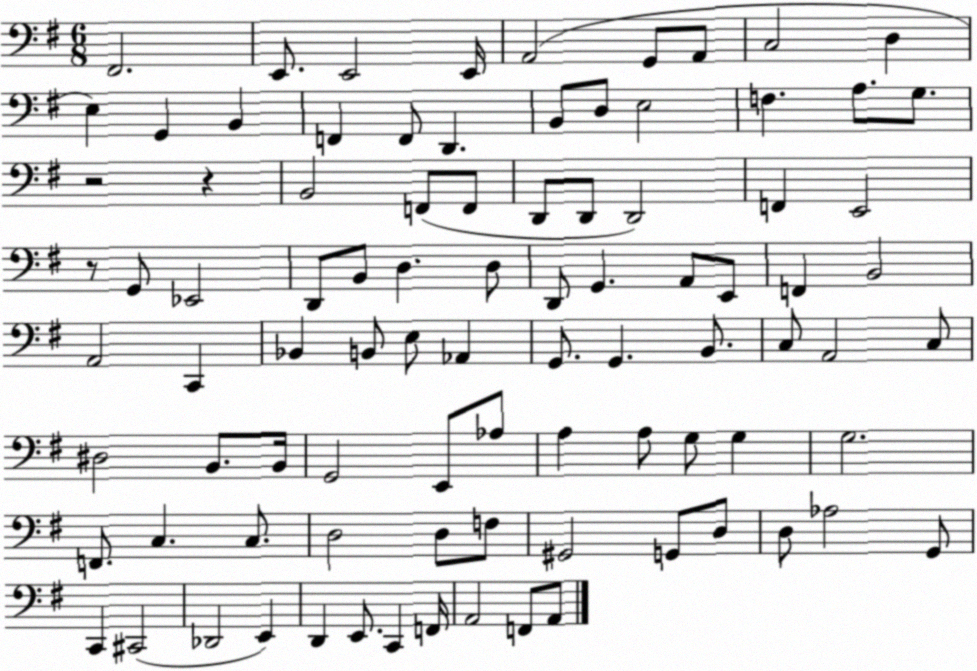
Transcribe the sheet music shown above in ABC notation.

X:1
T:
M:6/8
L:1/8
K:G clef=bass
F,,6 | E,,3/2 E,,4 E,,/2 | (A,,4 G,, A,, | C,4 D,2 |
E,2) G,,2 B,,2 | =F,,2 =F,, D,,3 | B,, D, E,4 | =F,3 A,3/2 G,3/2 |
z4 z2 | B,,4 (=F,, =F,, | D,, D,, D,,4) | =F,,2 E,,4 |
z G,, _E,,4 | D,, B,, D,3 D, | D,, G,,3 A,, E,, | =F,,2 B,,4 |
A,,4 C,,2 | _B,,2 =B,, E, _A,,2 | G,,3/2 G,,3 B,,3/2 | C, A,,4 C, |
^D,4 B,,3/2 B,,/2 | G,,4 E,, _A, | A,2 A, G, G,2 | G,6 |
=F,,3/2 C,3 C,3/2 | D,4 D, =F, | ^G,,4 =G,, D, | D, _A,4 G,, |
C,,2 (^C,,4 | _D,,4 E,,2) | D,,2 E,,3/2 C,,2 =F,,/2 | A,,4 =F,, A,, |]